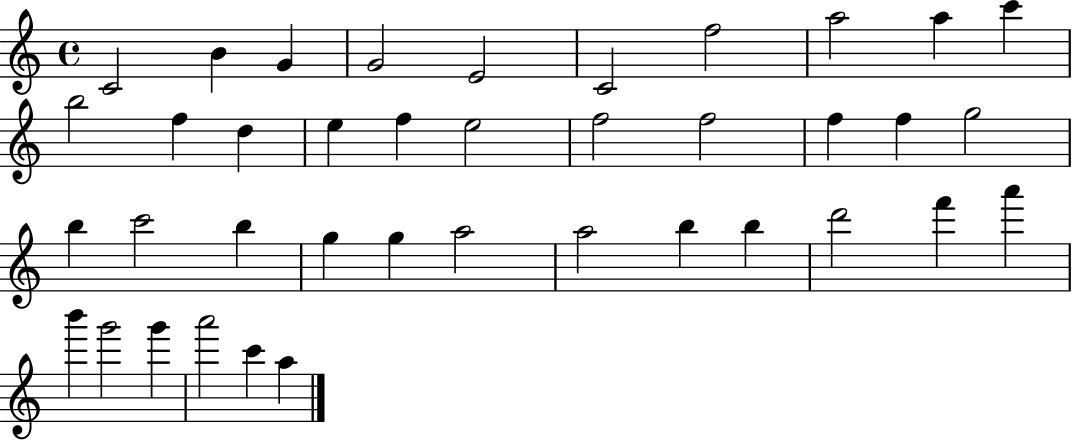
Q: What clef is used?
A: treble